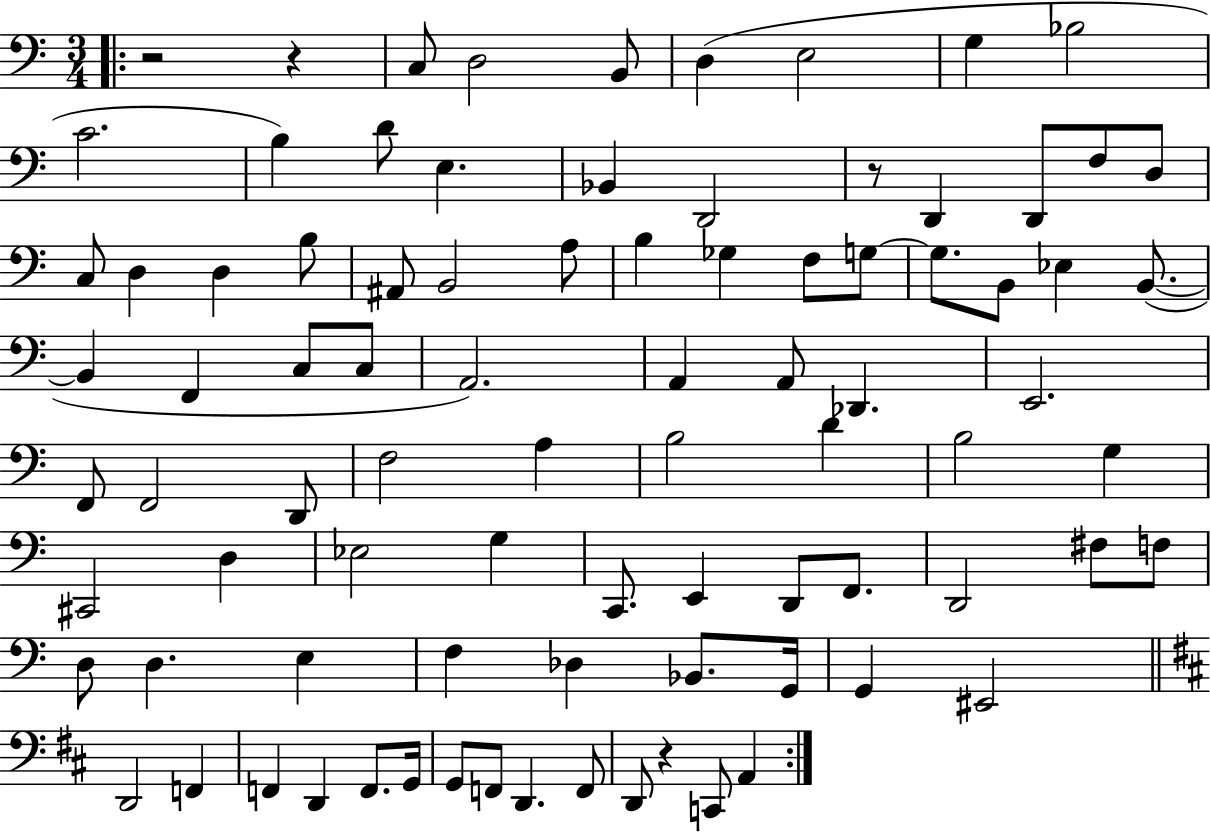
R/h R/q C3/e D3/h B2/e D3/q E3/h G3/q Bb3/h C4/h. B3/q D4/e E3/q. Bb2/q D2/h R/e D2/q D2/e F3/e D3/e C3/e D3/q D3/q B3/e A#2/e B2/h A3/e B3/q Gb3/q F3/e G3/e G3/e. B2/e Eb3/q B2/e. B2/q F2/q C3/e C3/e A2/h. A2/q A2/e Db2/q. E2/h. F2/e F2/h D2/e F3/h A3/q B3/h D4/q B3/h G3/q C#2/h D3/q Eb3/h G3/q C2/e. E2/q D2/e F2/e. D2/h F#3/e F3/e D3/e D3/q. E3/q F3/q Db3/q Bb2/e. G2/s G2/q E#2/h D2/h F2/q F2/q D2/q F2/e. G2/s G2/e F2/e D2/q. F2/e D2/e R/q C2/e A2/q